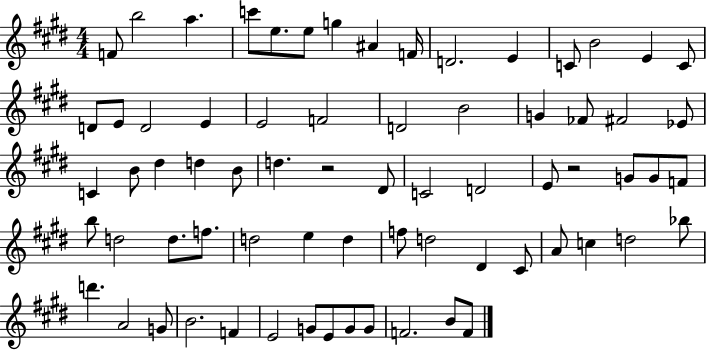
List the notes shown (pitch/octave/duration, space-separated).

F4/e B5/h A5/q. C6/e E5/e. E5/e G5/q A#4/q F4/s D4/h. E4/q C4/e B4/h E4/q C4/e D4/e E4/e D4/h E4/q E4/h F4/h D4/h B4/h G4/q Fb4/e F#4/h Eb4/e C4/q B4/e D#5/q D5/q B4/e D5/q. R/h D#4/e C4/h D4/h E4/e R/h G4/e G4/e F4/e B5/e D5/h D5/e. F5/e. D5/h E5/q D5/q F5/e D5/h D#4/q C#4/e A4/e C5/q D5/h Bb5/e D6/q. A4/h G4/e B4/h. F4/q E4/h G4/e E4/e G4/e G4/e F4/h. B4/e F4/e